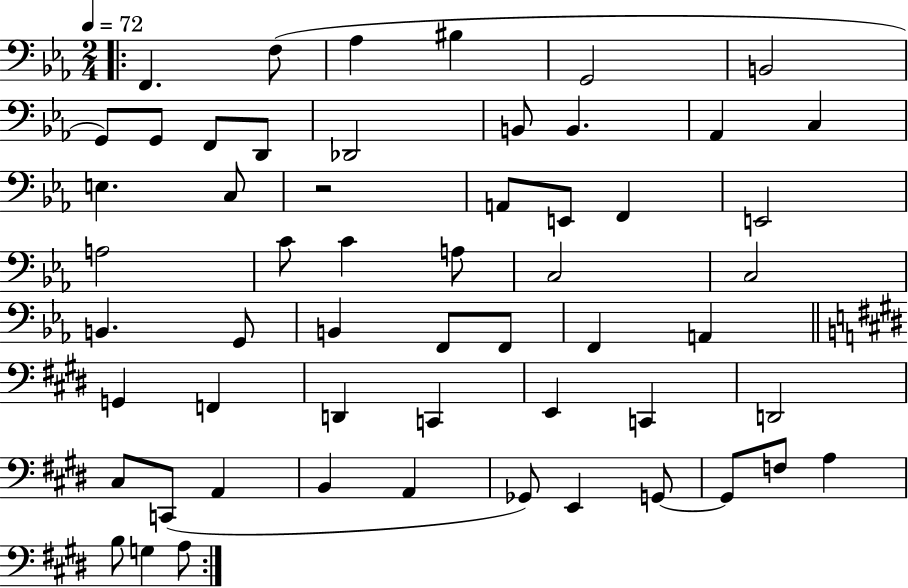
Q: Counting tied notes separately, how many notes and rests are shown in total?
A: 56